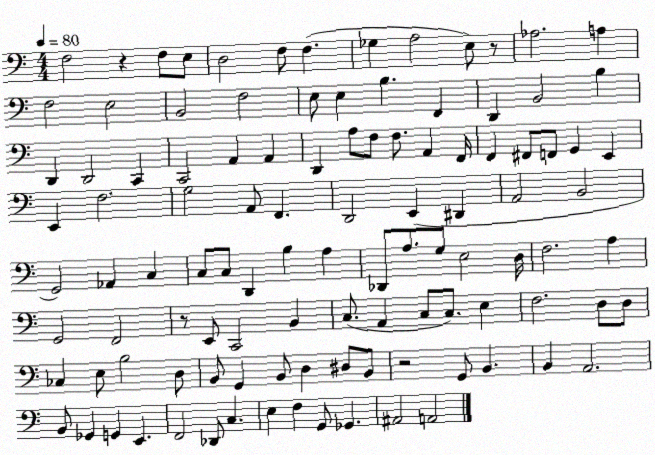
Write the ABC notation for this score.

X:1
T:
M:4/4
L:1/8
Q:1/4=80
K:C clef=bass
F,4 z2 F, E, | D,4 F, (F,3 | _G,2 A,4 E,) z | _A,6 =A,2 |
F,4 E,4 | B,,4 F,4 | E, E,2 B,3 F,,2 | D,,2 B,,4 B,2 |
D,,2 D,,4 C,,2 | C,,4 A,,2 A,,2 | D,,2 A, F, F,3/2 A,,2 F,,/2 | F,,2 ^F,, =F,, G,,2 E,,2 |
E,,2 F,6 | G,4 A,, F,,3 | D,,4 (E,,2 ^D,,2 | A,,4 B,,4 |
G,,4) _A,,2 C,2 | C, C, D,,2 B,2 A,2 | _D,, A,3/2 G, E,4 =D,/2 | F,6 A,2 |
G,,4 F,,4 | z E,, C,,4 B,,2 | (C,3/2 A,,2 C, C,3/2) E,2 | F,6 D, D, |
_C,2 E, B,4 D, | B,, G,,2 B,, D,2 ^D, B,, | z4 G,, B,,3 | B,,2 A,,6 |
B,, _G,,2 =G,,2 E,,3 | F,,4 _D,, C,3 | E,2 F,2 G,, _G,,3 | ^A,,4 =A,,4 |]